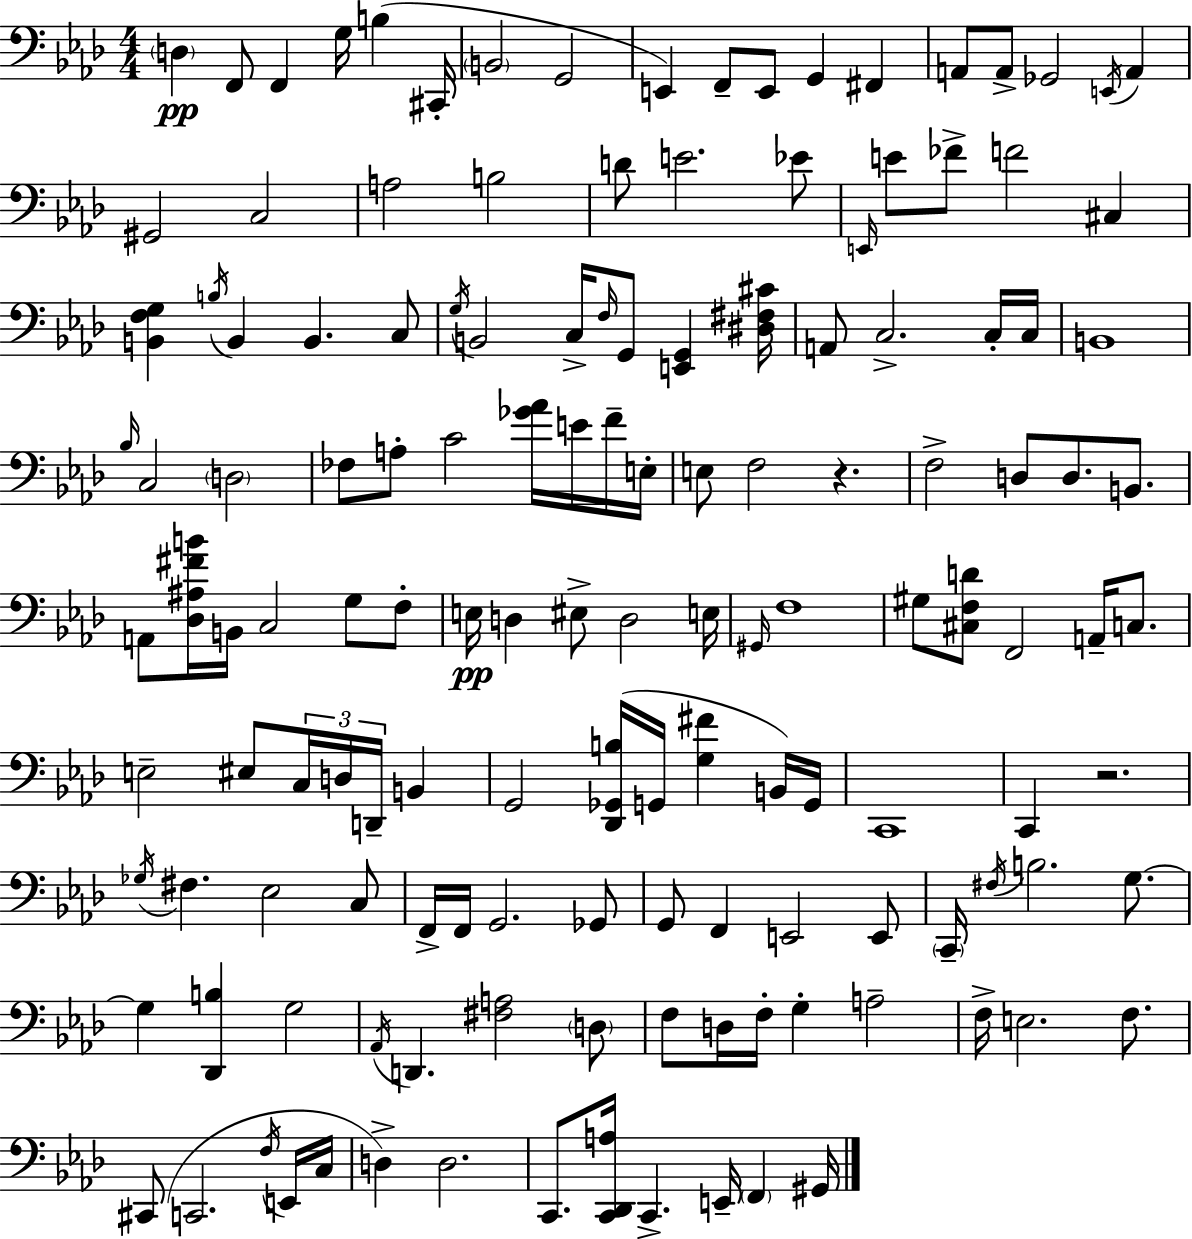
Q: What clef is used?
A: bass